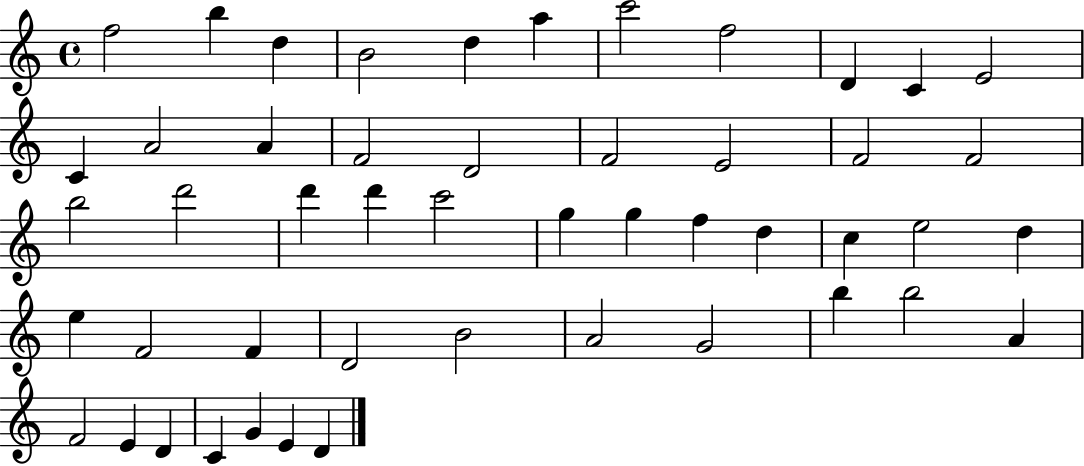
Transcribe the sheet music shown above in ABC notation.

X:1
T:
M:C
L:1/8
K:C
f4 b2 d2 | B4 d2 a2 | c'4 f4 | D2 C2 E4 |
C2 A4 A2 | F4 D4 | F4 E4 | F4 F4 |
b4 d'4 | d'2 d'2 c'4 | g2 g2 f2 d2 | c2 e4 d2 |
e2 F4 F2 | D4 B4 | A4 G4 | b2 b4 A2 |
F4 E2 D2 | C2 G2 E2 D2 |]